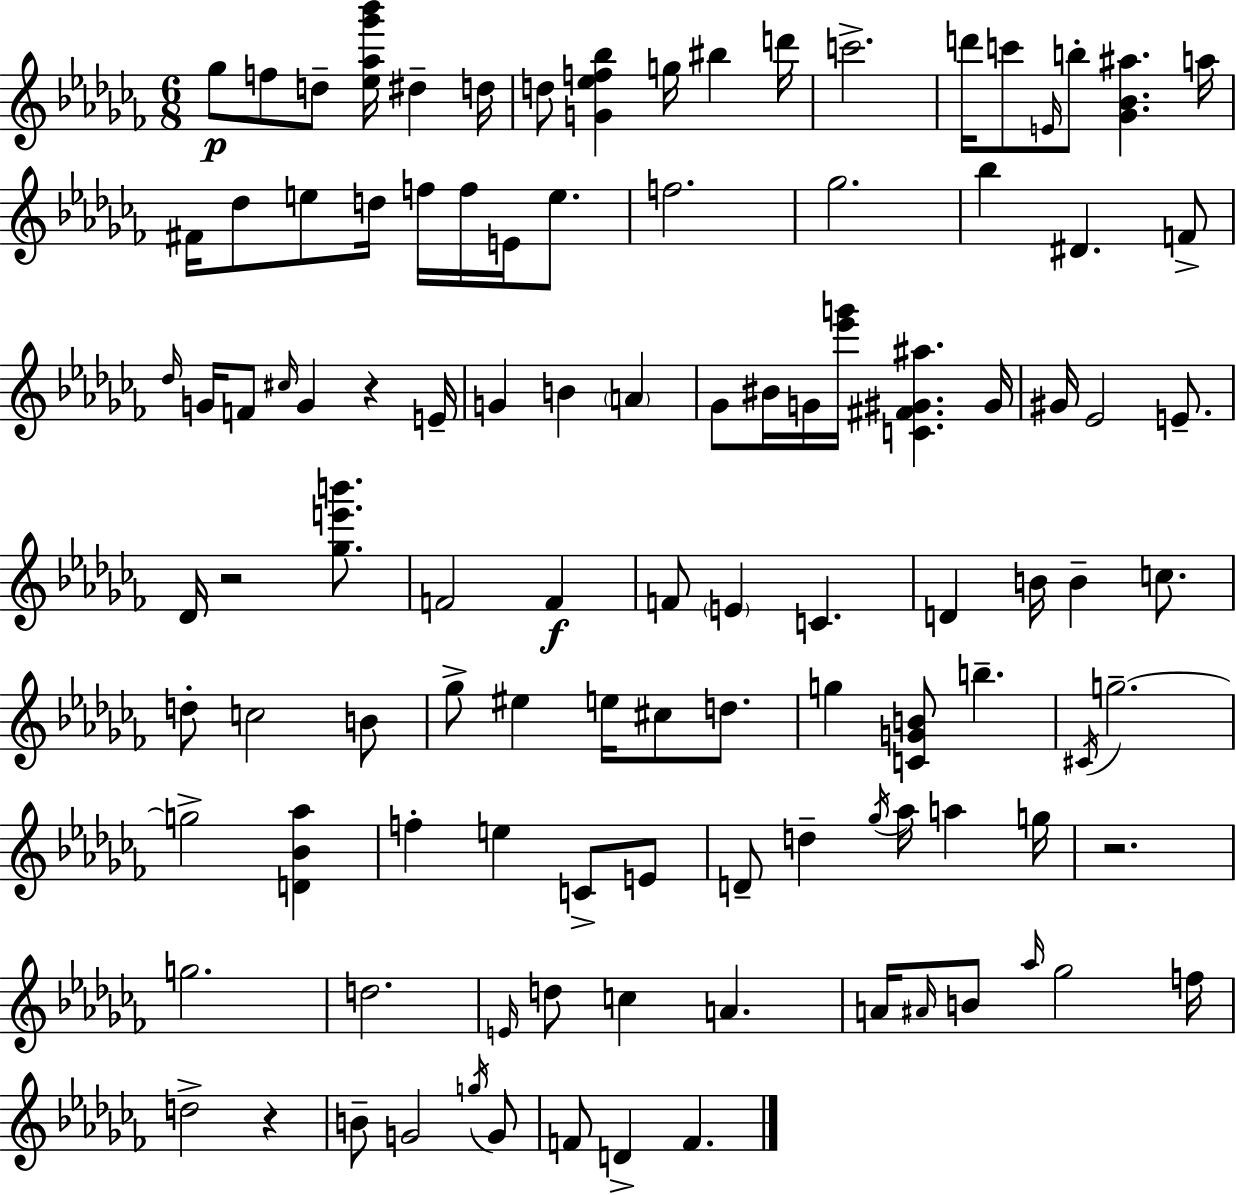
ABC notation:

X:1
T:
M:6/8
L:1/8
K:Abm
!p!g =f !tenuto!=d [eag'b']/2 !tenuto!^d2 =d/2 | =d [=Ge=fb]2 =g/2 ^b2 =d'/2 | !accent!=c'6 | =d'/2 =c' {=E/2} .=b [G_B^a]3 =a/2 |
^F/2 d =e =d/2 =f/2 =f/2 =E/2 =e3/2 | =f6 | g6 | b2 ^D3 !accent!=F |
{d/2} =G/2 =F {^c/2} =G2 z2 !tenuto!=E/2 | =G2 =B2 =A2 | G ^B/2 =G/2 [e'=g']/2 [=C^F^G^a]3 ^G/2 | ^G/2 E4 !tenuto!=E3/2 |
D/2 z4 [g=e'=b']3/2 | =F4 !f!=F2 | =F =E2 =C3 | =D2 =B/2 !tenuto!=B2 =c3/2 |
.=d =c4 =B | !accent!g ^e2 =e/2 ^c =d3/2 | =g2 [=C=G=B] !tenuto!=b3 | {/^C/2} !tenuto!=g6- |
!accent!=g4 [=DBa]2 | .=f2 =e2 !accent!=C =E | !tenuto!=D !tenuto!=d2 {/g/2} a/2 =a2 =g/2 | z6 |
=g6 | =d6 | {=E/2} =d =c2 =A3 | =A/2 {^A/2} =B {_a/2} g4 =f/2 |
!accent!=d4 z2 | !tenuto!=B =G4 {/=g/2} =G | =F !accent!=D2 =F3 |]